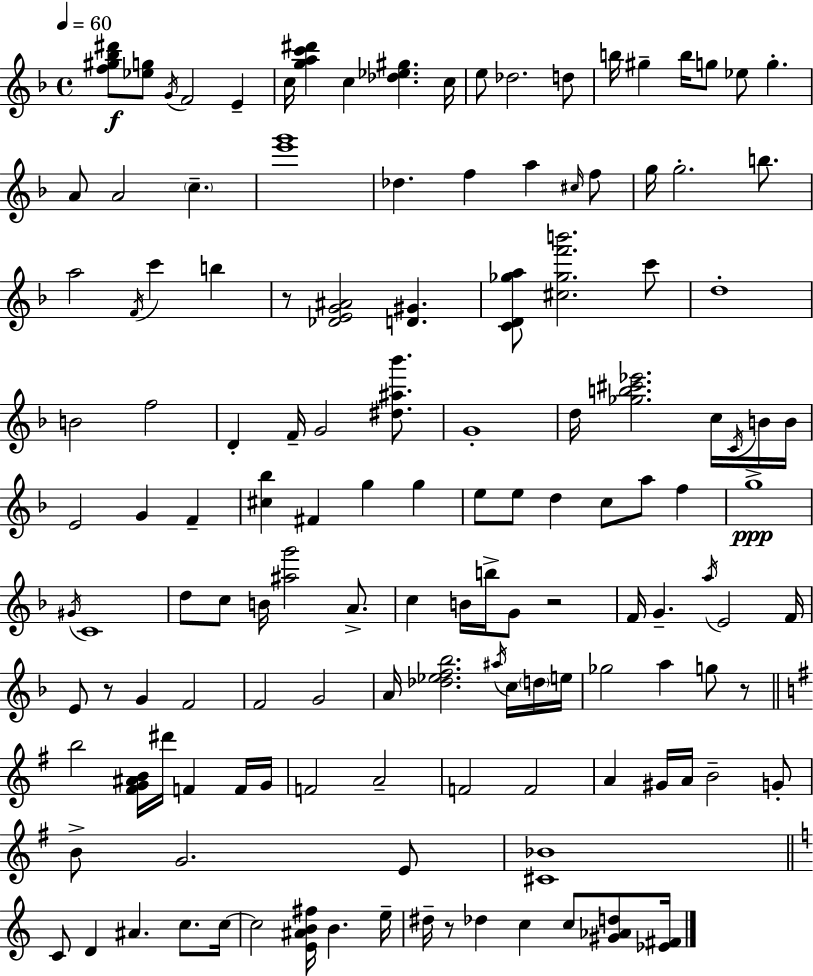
{
  \clef treble
  \time 4/4
  \defaultTimeSignature
  \key f \major
  \tempo 4 = 60
  <f'' gis'' bes'' dis'''>8\f <ees'' g''>8 \acciaccatura { g'16 } f'2 e'4-- | c''16 <g'' a'' c''' dis'''>4 c''4 <des'' ees'' gis''>4. c''16 | e''8 des''2. d''8 | b''16 gis''4-- b''16 g''8 ees''8 g''4.-. | \break a'8 a'2 \parenthesize c''4.-- | <e''' g'''>1 | des''4. f''4 a''4 \grace { cis''16 } f''8 | g''16 g''2.-. b''8. | \break a''2 \acciaccatura { f'16 } c'''4 b''4 | r8 <des' e' g' ais'>2 <d' gis'>4. | <c' d' ges'' a''>8 <cis'' ges'' f''' b'''>2. c'''8 | d''1-. | \break b'2 f''2 | d'4-. f'16-- g'2 <dis'' ais'' bes'''>8. | g'1-. | d''16 <ges'' b'' cis''' ees'''>2. c''16 \acciaccatura { c'16 } b'16 b'16 | \break e'2 g'4 f'4-- | <cis'' bes''>4 fis'4 g''4 g''4 | e''8 e''8 d''4 c''8 a''8 f''4 | g''1->\ppp | \break \acciaccatura { gis'16 } c'1 | d''8 c''8 b'16 <ais'' g'''>2 a'8.-> | c''4 b'16 b''16-> g'8 r2 | f'16 g'4.-- \acciaccatura { a''16 } e'2 f'16 | \break e'8 r8 g'4 f'2 | f'2 g'2 | a'16 <des'' ees'' f'' bes''>2. \acciaccatura { ais''16 } c''16 \parenthesize d''16 e''16 | ges''2 a''4 g''8 r8 | \break \bar "||" \break \key e \minor b''2 <fis' g' ais' b'>16 dis'''16 f'4 f'16 g'16 | f'2 a'2-- | f'2 f'2 | a'4 gis'16 a'16 b'2-- g'8-. | \break b'8-> g'2. e'8 | <cis' bes'>1 | \bar "||" \break \key a \minor c'8 d'4 ais'4. c''8. c''16~ | c''2 <e' ais' b' fis''>16 b'4. e''16-- | dis''16-- r8 des''4 c''4 c''8 <gis' aes' d''>8 <ees' fis'>16 | \bar "|."
}